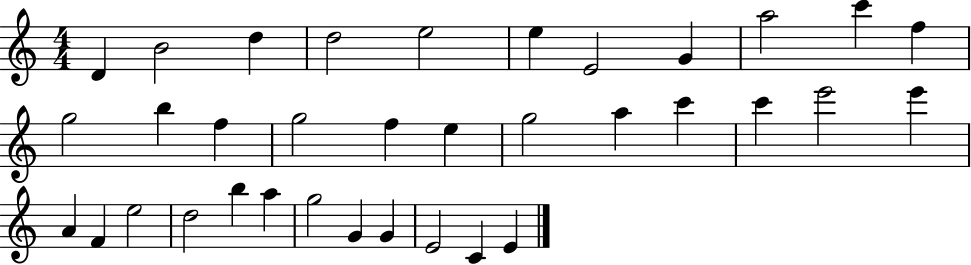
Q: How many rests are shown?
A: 0